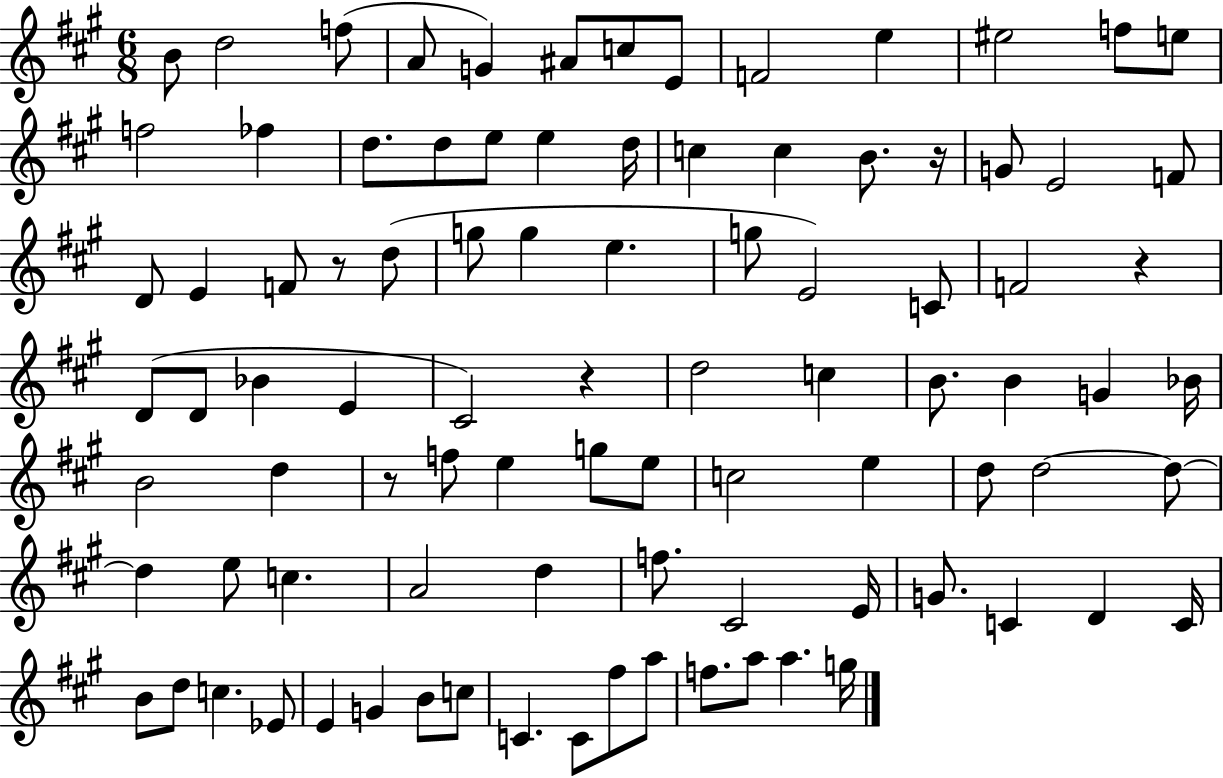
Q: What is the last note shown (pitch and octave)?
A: G5